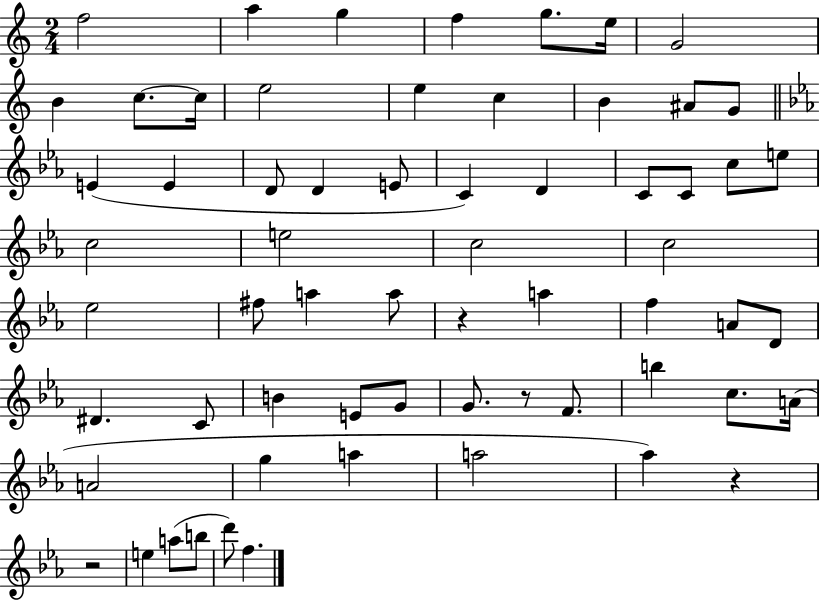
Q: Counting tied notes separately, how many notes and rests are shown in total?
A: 63